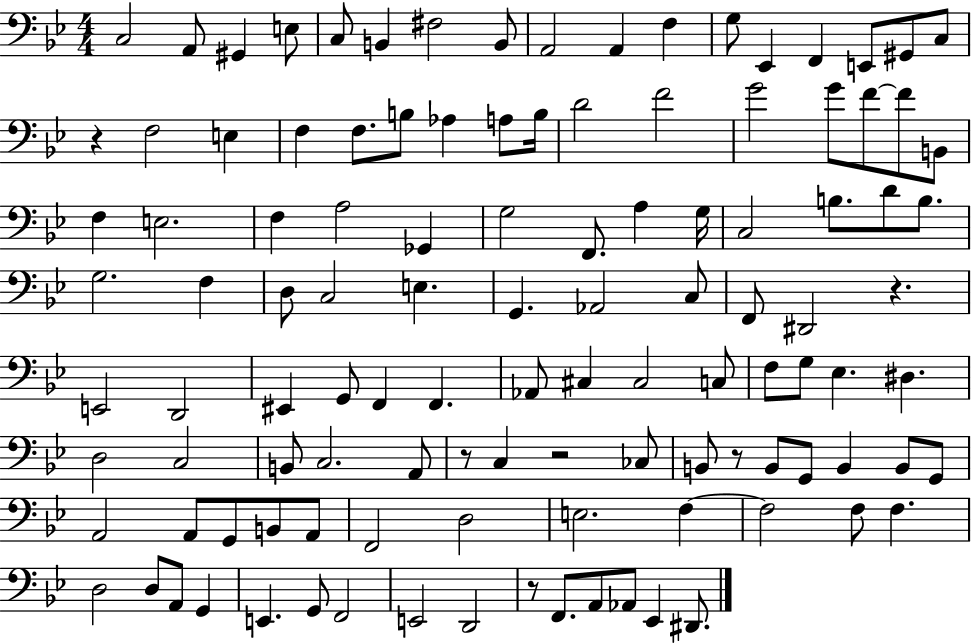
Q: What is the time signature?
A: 4/4